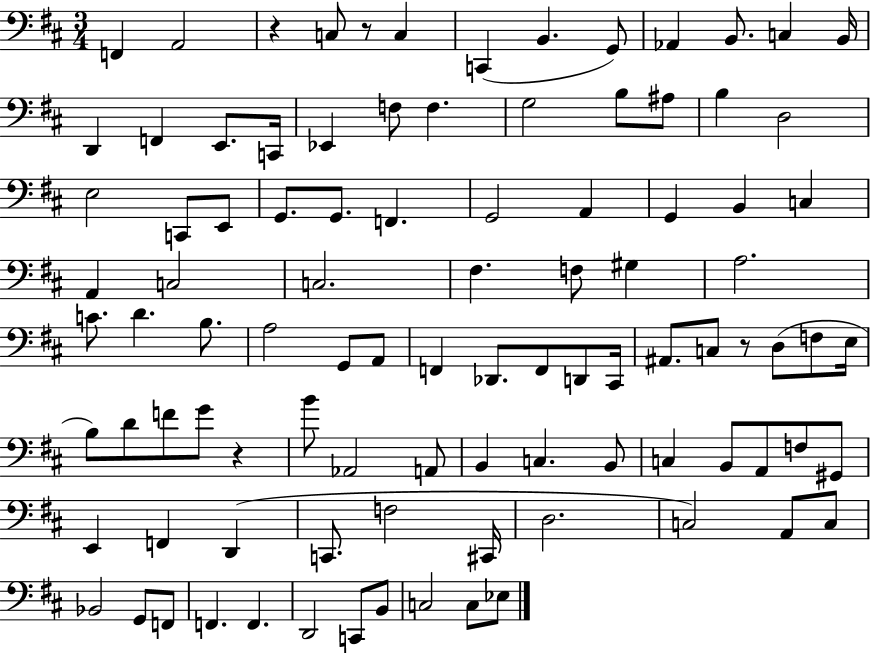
F2/q A2/h R/q C3/e R/e C3/q C2/q B2/q. G2/e Ab2/q B2/e. C3/q B2/s D2/q F2/q E2/e. C2/s Eb2/q F3/e F3/q. G3/h B3/e A#3/e B3/q D3/h E3/h C2/e E2/e G2/e. G2/e. F2/q. G2/h A2/q G2/q B2/q C3/q A2/q C3/h C3/h. F#3/q. F3/e G#3/q A3/h. C4/e. D4/q. B3/e. A3/h G2/e A2/e F2/q Db2/e. F2/e D2/e C#2/s A#2/e. C3/e R/e D3/e F3/e E3/s B3/e D4/e F4/e G4/e R/q B4/e Ab2/h A2/e B2/q C3/q. B2/e C3/q B2/e A2/e F3/e G#2/e E2/q F2/q D2/q C2/e. F3/h C#2/s D3/h. C3/h A2/e C3/e Bb2/h G2/e F2/e F2/q. F2/q. D2/h C2/e B2/e C3/h C3/e Eb3/e